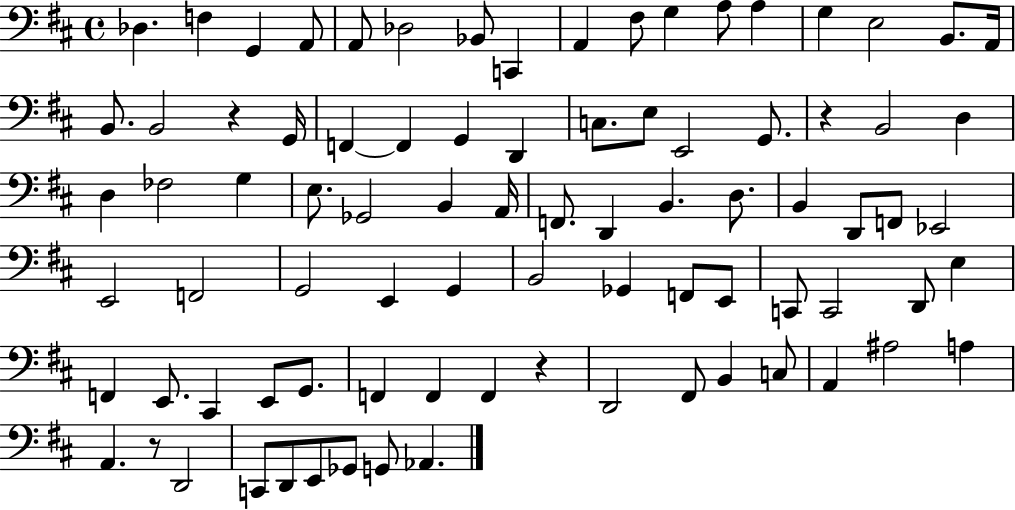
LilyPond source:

{
  \clef bass
  \time 4/4
  \defaultTimeSignature
  \key d \major
  des4. f4 g,4 a,8 | a,8 des2 bes,8 c,4 | a,4 fis8 g4 a8 a4 | g4 e2 b,8. a,16 | \break b,8. b,2 r4 g,16 | f,4~ f,4 g,4 d,4 | c8. e8 e,2 g,8. | r4 b,2 d4 | \break d4 fes2 g4 | e8. ges,2 b,4 a,16 | f,8. d,4 b,4. d8. | b,4 d,8 f,8 ees,2 | \break e,2 f,2 | g,2 e,4 g,4 | b,2 ges,4 f,8 e,8 | c,8 c,2 d,8 e4 | \break f,4 e,8. cis,4 e,8 g,8. | f,4 f,4 f,4 r4 | d,2 fis,8 b,4 c8 | a,4 ais2 a4 | \break a,4. r8 d,2 | c,8 d,8 e,8 ges,8 g,8 aes,4. | \bar "|."
}